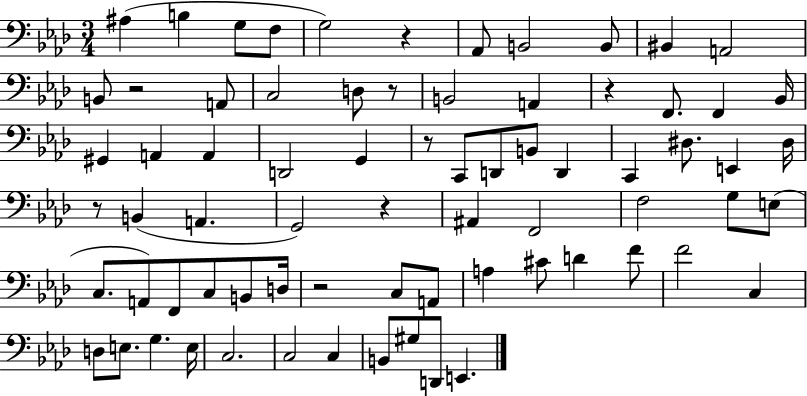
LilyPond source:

{
  \clef bass
  \numericTimeSignature
  \time 3/4
  \key aes \major
  ais4( b4 g8 f8 | g2) r4 | aes,8 b,2 b,8 | bis,4 a,2 | \break b,8 r2 a,8 | c2 d8 r8 | b,2 a,4 | r4 f,8. f,4 bes,16 | \break gis,4 a,4 a,4 | d,2 g,4 | r8 c,8 d,8 b,8 d,4 | c,4 dis8. e,4 dis16 | \break r8 b,4( a,4. | g,2) r4 | ais,4 f,2 | f2 g8 e8( | \break c8. a,8) f,8 c8 b,8 d16 | r2 c8 a,8 | a4 cis'8 d'4 f'8 | f'2 c4 | \break d8 e8. g4. e16 | c2. | c2 c4 | b,8 gis8 d,8 e,4. | \break \bar "|."
}